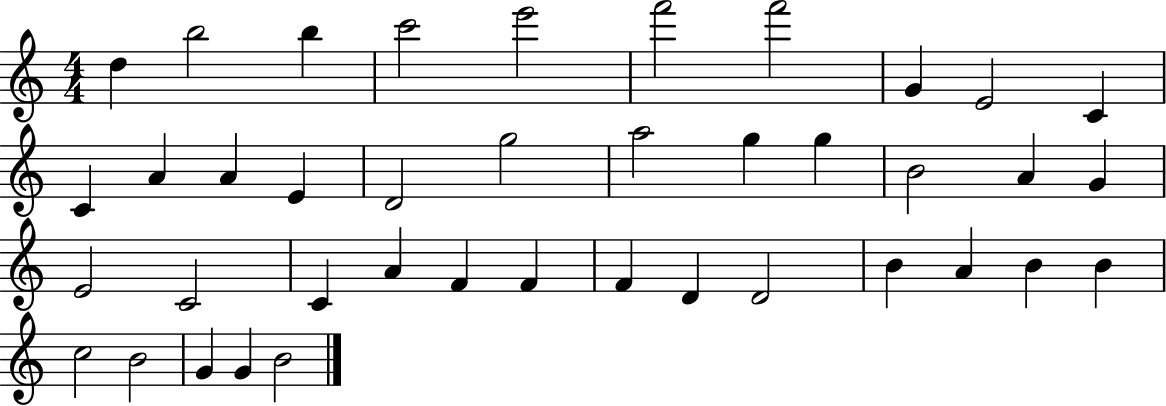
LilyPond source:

{
  \clef treble
  \numericTimeSignature
  \time 4/4
  \key c \major
  d''4 b''2 b''4 | c'''2 e'''2 | f'''2 f'''2 | g'4 e'2 c'4 | \break c'4 a'4 a'4 e'4 | d'2 g''2 | a''2 g''4 g''4 | b'2 a'4 g'4 | \break e'2 c'2 | c'4 a'4 f'4 f'4 | f'4 d'4 d'2 | b'4 a'4 b'4 b'4 | \break c''2 b'2 | g'4 g'4 b'2 | \bar "|."
}